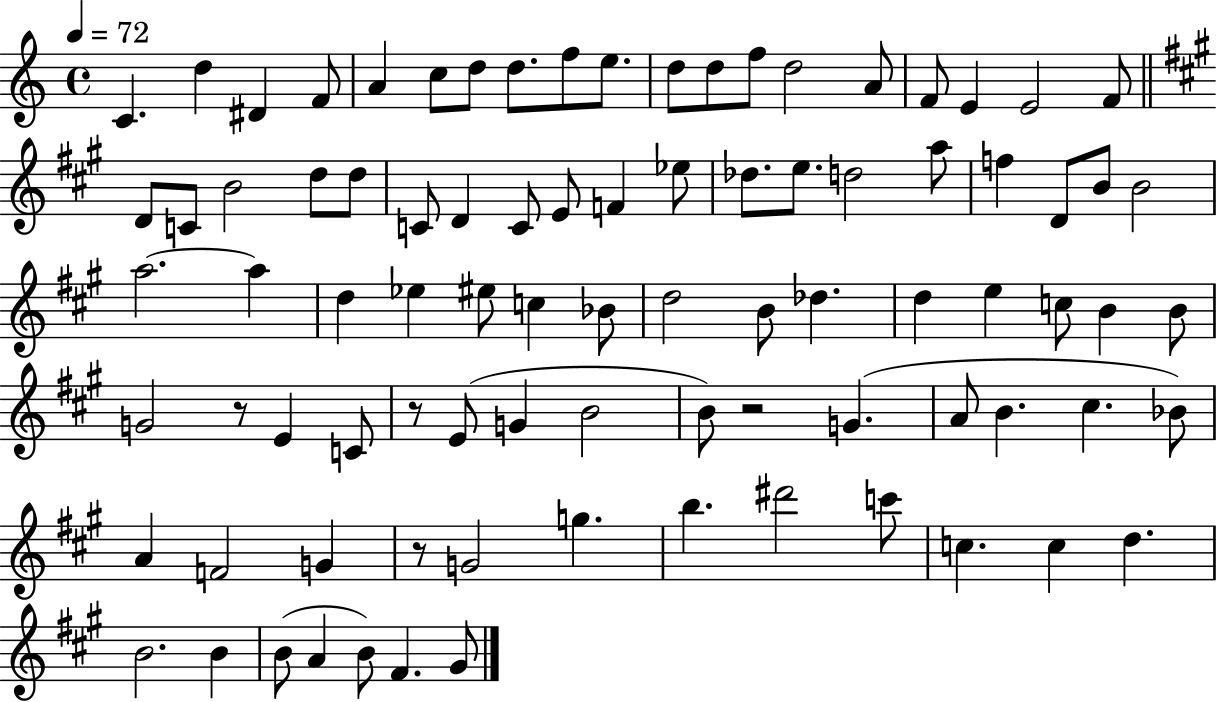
X:1
T:
M:C
L:1/8
Q:1/4=72
K:C
C3 d2 ^D2 F | A2 c d d3/2 f e3/2 | d d f d4 A | F E2 E4 F ||
K:A
D =C B4 d d | =C D2 =C E =F2 _e | _d3/2 e3/2 =d4 a | =f2 D B B4 |
a6- a2 | d2 _e2 ^e =c2 _B | d4 B _d3 | d2 e2 =c B2 B |
=G4 z E2 =C | z (E =G2 B4 | B) z4 (=G3 | A B3 c3 _B) |
A2 =F4 =G2 | z =G4 =g3 | b3 ^d'4 =c' | =c3 =c2 d3 |
B6 B2 | (B A2 B) F3 G |]